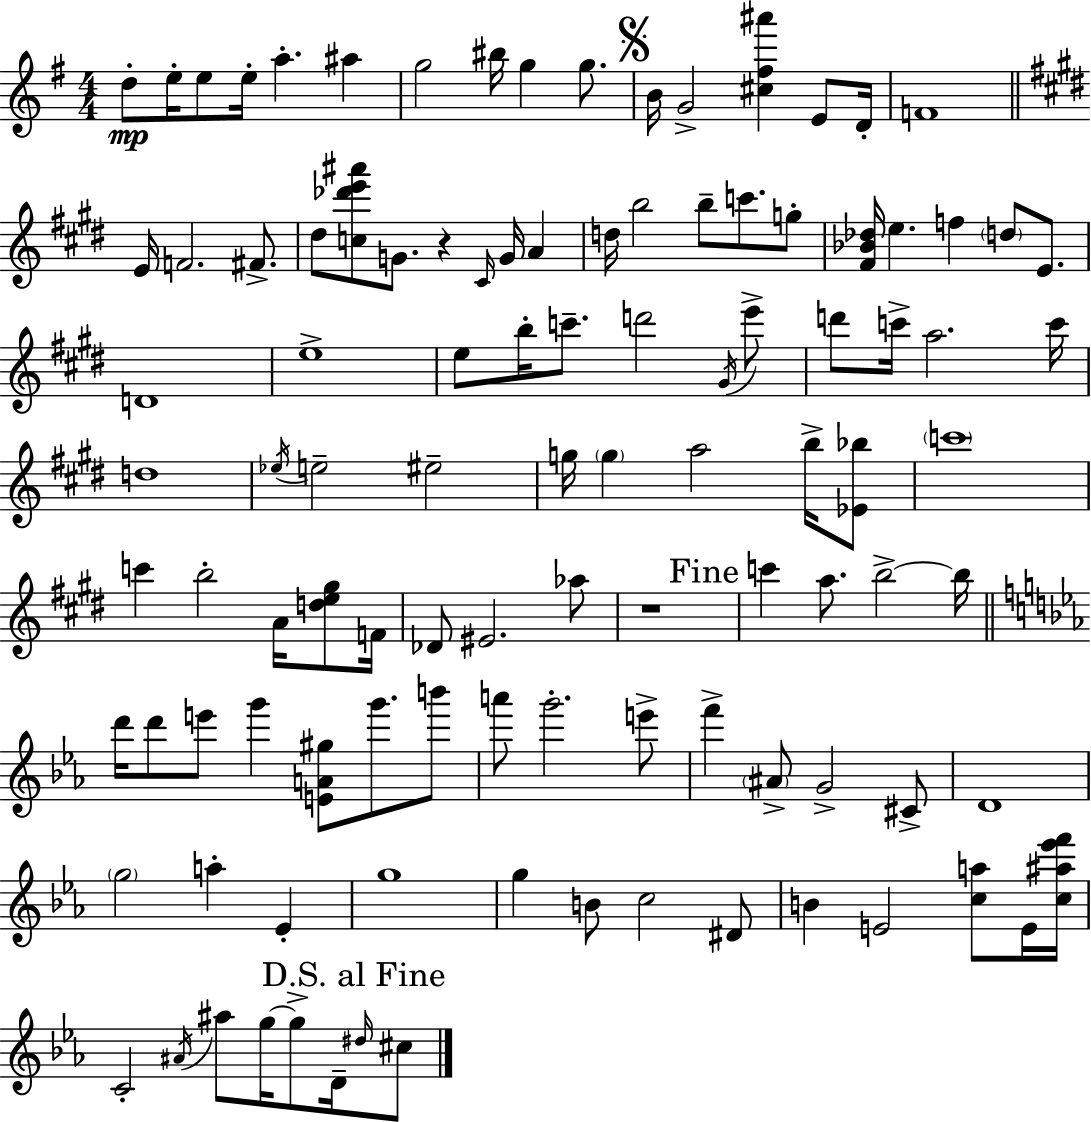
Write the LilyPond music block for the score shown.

{
  \clef treble
  \numericTimeSignature
  \time 4/4
  \key g \major
  d''8-.\mp e''16-. e''8 e''16-. a''4.-. ais''4 | g''2 bis''16 g''4 g''8. | \mark \markup { \musicglyph "scripts.segno" } b'16 g'2-> <cis'' fis'' ais'''>4 e'8 d'16-. | f'1 | \break \bar "||" \break \key e \major e'16 f'2. fis'8.-> | dis''8 <c'' des''' e''' ais'''>8 g'8. r4 \grace { cis'16 } g'16 a'4 | d''16 b''2 b''8-- c'''8. g''8-. | <fis' bes' des''>16 e''4. f''4 \parenthesize d''8 e'8. | \break d'1 | e''1-> | e''8 b''16-. c'''8.-- d'''2 \acciaccatura { gis'16 } e'''8-> | d'''8 c'''16-> a''2. c'''16 | \break d''1 | \acciaccatura { ees''16 } e''2-- eis''2-- | g''16 \parenthesize g''4 a''2 b''16-> <ees' bes''>8 | \parenthesize c'''1 | \break c'''4 b''2-. a'16 <d'' e'' gis''>8 f'16 | des'8 eis'2. aes''8 | r1 | \once \override Score.RehearsalMark.break-visibility = #begin-of-line-invisible \once \override Score.RehearsalMark.self-alignment-X = #RIGHT \mark "Fine" c'''4 a''8. b''2->~ b''16 | \break \bar "||" \break \key ees \major d'''16 d'''8 e'''8 g'''4 <e' a' gis''>8 g'''8. b'''8 | a'''8 g'''2.-. e'''8-> | f'''4-> \parenthesize ais'8-> g'2-> cis'8-> | d'1 | \break \parenthesize g''2 a''4-. ees'4-. | g''1 | g''4 b'8 c''2 dis'8 | b'4 e'2 <c'' a''>8 e'16 <c'' ais'' ees''' f'''>16 | \break c'2-. \acciaccatura { ais'16 } ais''8 g''16~ g''8-> d'16-- \grace { dis''16 } cis''8 | \once \override Score.RehearsalMark.break-visibility = #begin-of-line-invisible \once \override Score.RehearsalMark.self-alignment-X = #RIGHT \mark "D.S. al Fine" \bar "|."
}